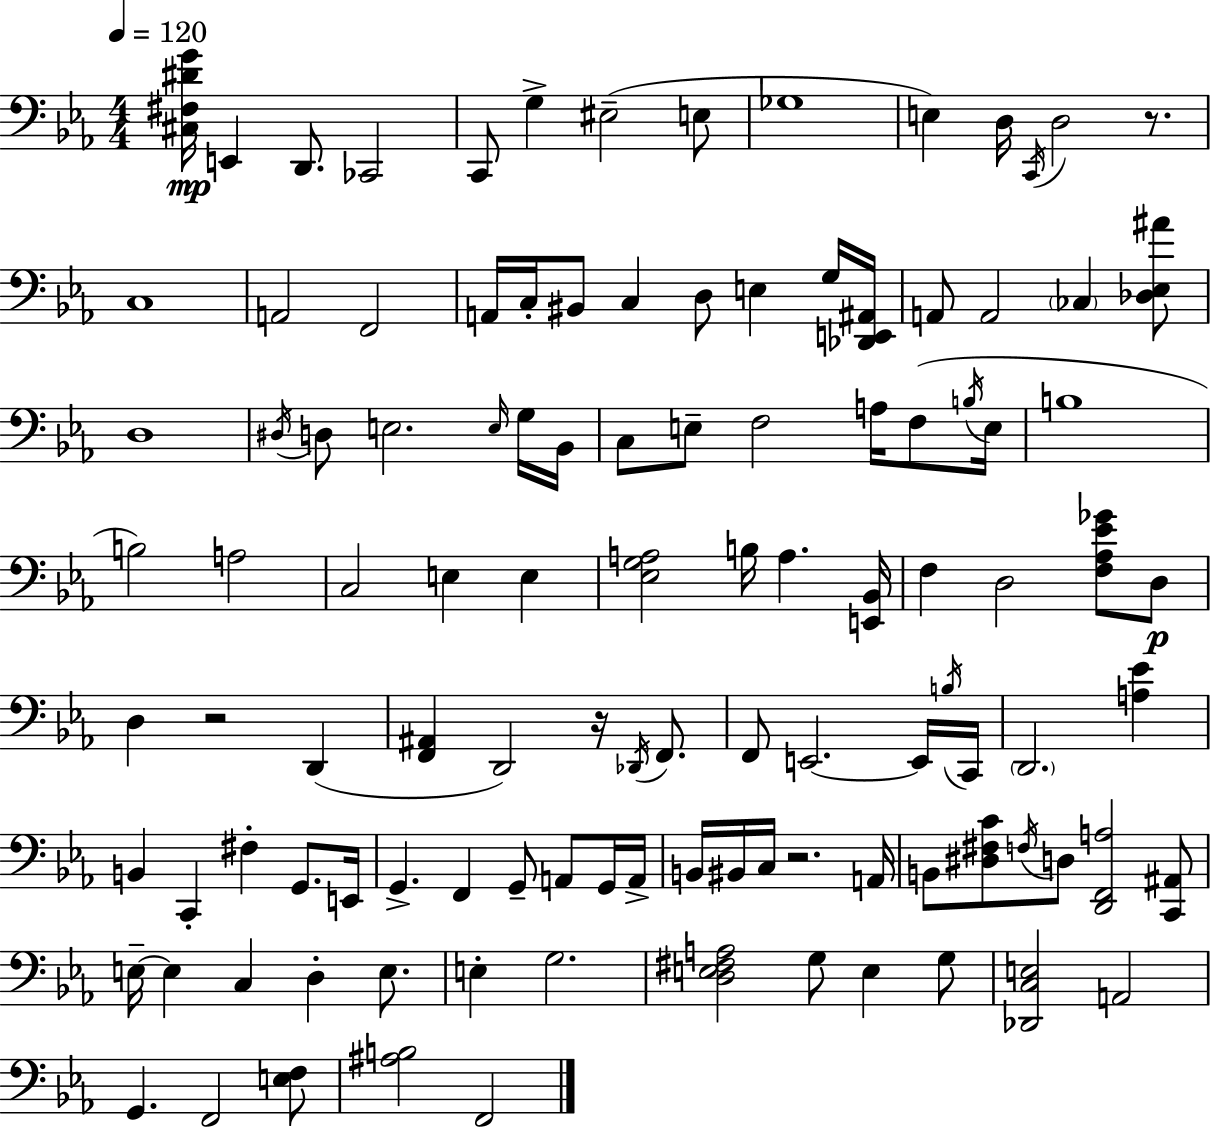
{
  \clef bass
  \numericTimeSignature
  \time 4/4
  \key ees \major
  \tempo 4 = 120
  <cis fis dis' g'>16\mp e,4 d,8. ces,2 | c,8 g4-> eis2--( e8 | ges1 | e4) d16 \acciaccatura { c,16 } d2 r8. | \break c1 | a,2 f,2 | a,16 c16-. bis,8 c4 d8 e4 g16 <des, e, ais,>16 | a,8 a,2 \parenthesize ces4 <des ees ais'>8 | \break d1 | \acciaccatura { dis16 } d8 e2. \grace { e16 } g16 bes,16 | c8 e8-- f2 a16 f8( \acciaccatura { b16 } e16 | b1 | \break b2) a2 | c2 e4 e4 | <ees g a>2 b16 a4. <e, bes,>16 | f4 d2 <f aes ees' ges'>8 d8\p | \break d4 r2 d,4( | <f, ais,>4 d,2) r16 \acciaccatura { des,16 } f,8. | f,8 e,2.~ e,16 \acciaccatura { b16 } c,16 | \parenthesize d,2. <a ees'>4 | \break b,4 c,4-. fis4-. g,8. e,16 | g,4.-> f,4 g,8-- a,8 g,16 a,16-> | b,16 bis,16 c16 r2. a,16 | b,8 <dis fis c'>8 \acciaccatura { f16 } d8 <d, f, a>2 <c, ais,>8 | \break e16--~ e4 c4 d4-. e8. | e4-. g2. | <d e fis a>2 g8 e4 g8 | <des, c e>2 a,2 | \break g,4. f,2 <e f>8 | <ais b>2 f,2 | \bar "|."
}